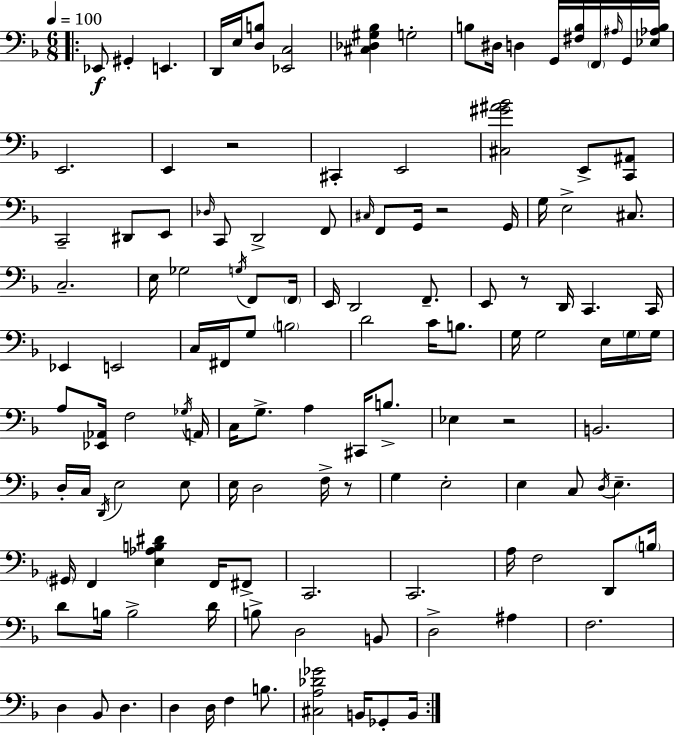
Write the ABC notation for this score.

X:1
T:
M:6/8
L:1/8
Q:1/4=100
K:Dm clef=bass
|: !f!_E,, .^G,,2 =E,,3 | D,,/2 E,/2 [D,=B,] [_E,,C,]4 | [^C,_D,^G,B,]2 .=G,4 | =B, ^D,/2 =D,2 G,,/2 [^F,=B,]/2 =F,,/2 {^A,/2} G,,/2 [_E,_A,=B,]/2 |
E,,6 | E,,2 z4 | .^C,,2 E,,4 | [^C,^G^AB]4 !accent!E,, [=C,,^A,,] |
!tenuto!C,,4 ^D,, E,, | {_D,/2} C,, !accent!=D,,4 F,, | {^C,/2} F,, G,,/2 z4 G,,/2 | G,/2 !accent!E,4 ^C,3/2 |
!tenuto!C,6 | E,/2 _G,4 {/=G,/2} F,, F,,/2 | E,,/2 D,,4 !tenuto!F,,3/2 | E,, z D,,/2 C,,3 C,,/2 |
_E,,2 =E,,4 | C,/2 ^F,,/2 G, =B,4 | D4 C/2 =B,3/2 | G,/2 G,4 E,/2 G,/2 G,/2 |
A, [_E,,_A,,]/2 F,4 {/_G,/2} =A,,/2 | C,/2 !accent!G,3/2 A,2 ^C,,/2 !accent!=B,3/2 | _E,2 z4 | =B,,6 |
.D,/2 C,/2 {/D,,/2} E,4 E, | E,/2 D,4 !accent!F,/2 z | G,2 .E,4 | E,2 C, {/D,/2} !tenuto!E,3 |
^G,,/2 F,,2 [E,_A,=B,^D]2 F,,/2 !accent!^F,, | C,,6 | C,,6 | A,/2 F,4 D,, =B,/2 |
D =B,/2 !accent!=B,4 D/2 | !accent!=B, D,4 =B,, | !accent!D,4 ^A,2 | F,6 |
D,2 B,, D,3 | D,2 D,/2 F,2 =B,3/2 | [^C,A,_D_G]4 =B,,/2 ._G,, =B,,/2 :|